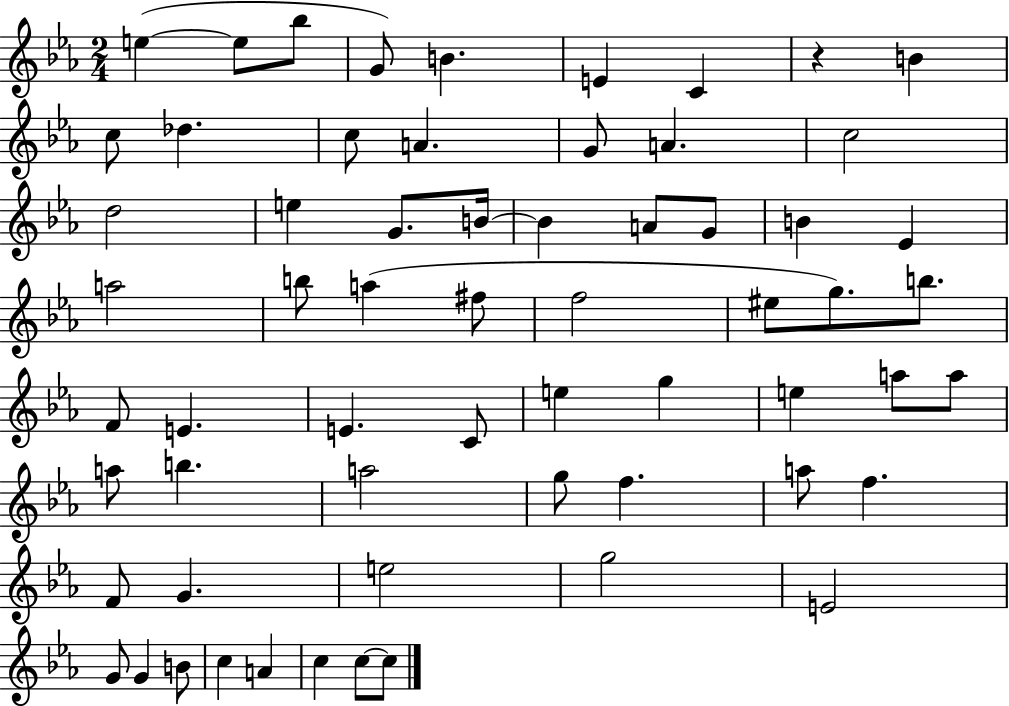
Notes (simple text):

E5/q E5/e Bb5/e G4/e B4/q. E4/q C4/q R/q B4/q C5/e Db5/q. C5/e A4/q. G4/e A4/q. C5/h D5/h E5/q G4/e. B4/s B4/q A4/e G4/e B4/q Eb4/q A5/h B5/e A5/q F#5/e F5/h E#5/e G5/e. B5/e. F4/e E4/q. E4/q. C4/e E5/q G5/q E5/q A5/e A5/e A5/e B5/q. A5/h G5/e F5/q. A5/e F5/q. F4/e G4/q. E5/h G5/h E4/h G4/e G4/q B4/e C5/q A4/q C5/q C5/e C5/e